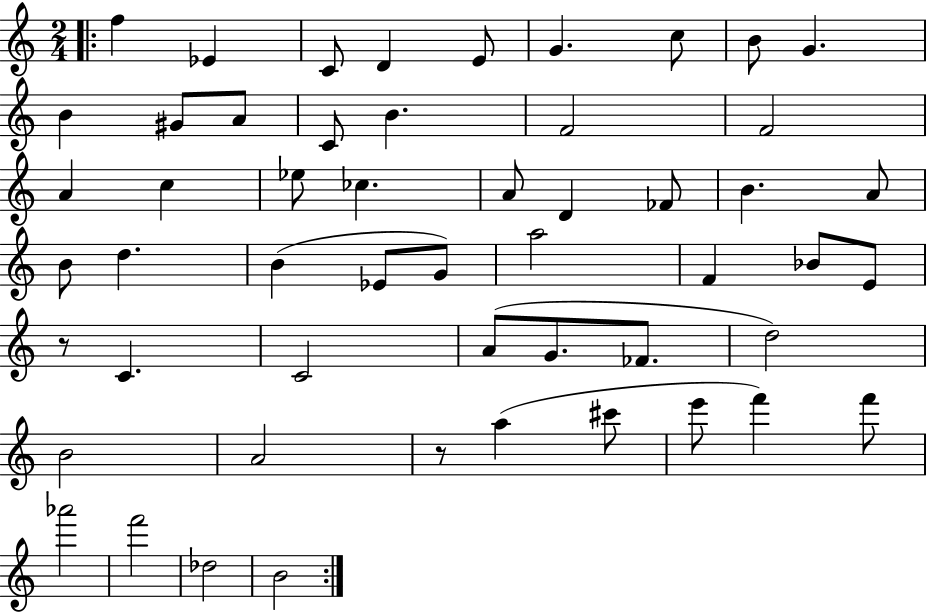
{
  \clef treble
  \numericTimeSignature
  \time 2/4
  \key c \major
  \repeat volta 2 { \bar ".|:" f''4 ees'4 | c'8 d'4 e'8 | g'4. c''8 | b'8 g'4. | \break b'4 gis'8 a'8 | c'8 b'4. | f'2 | f'2 | \break a'4 c''4 | ees''8 ces''4. | a'8 d'4 fes'8 | b'4. a'8 | \break b'8 d''4. | b'4( ees'8 g'8) | a''2 | f'4 bes'8 e'8 | \break r8 c'4. | c'2 | a'8( g'8. fes'8. | d''2) | \break b'2 | a'2 | r8 a''4( cis'''8 | e'''8 f'''4) f'''8 | \break aes'''2 | f'''2 | des''2 | b'2 | \break }
}